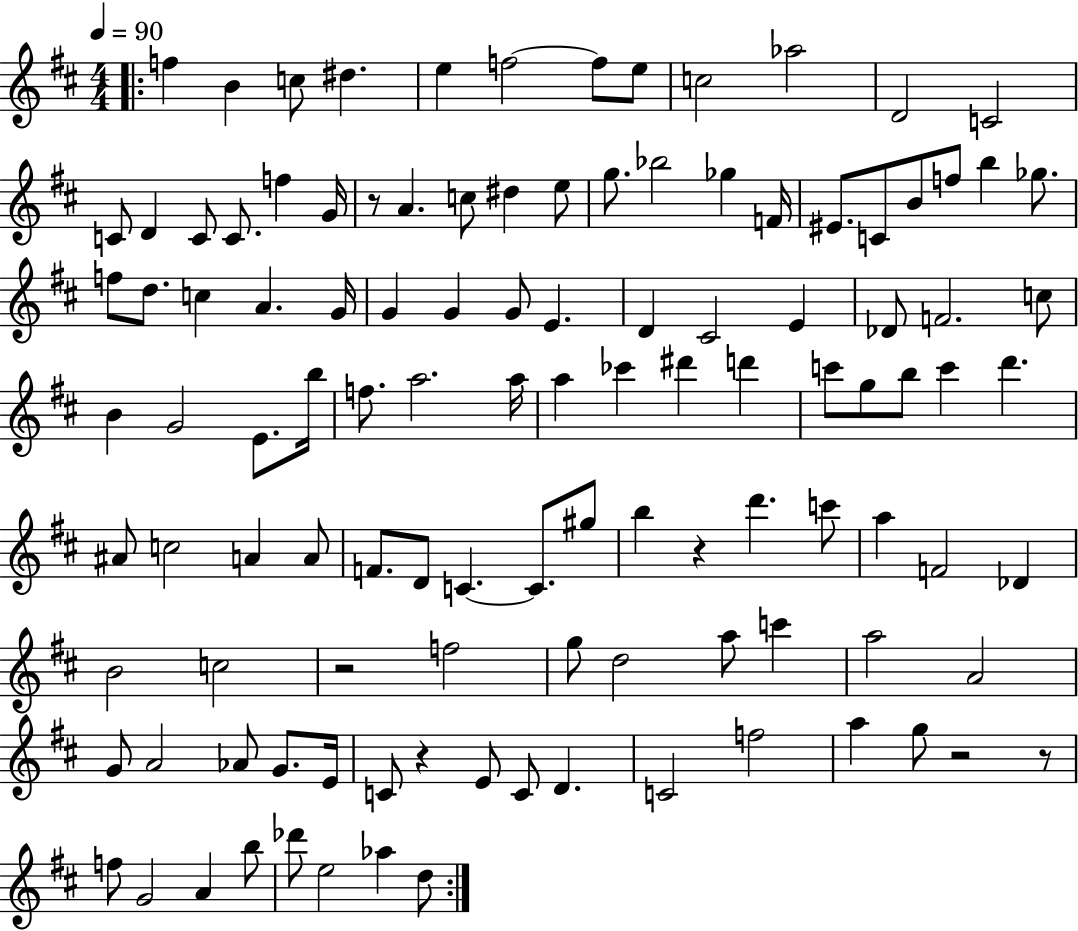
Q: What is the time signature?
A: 4/4